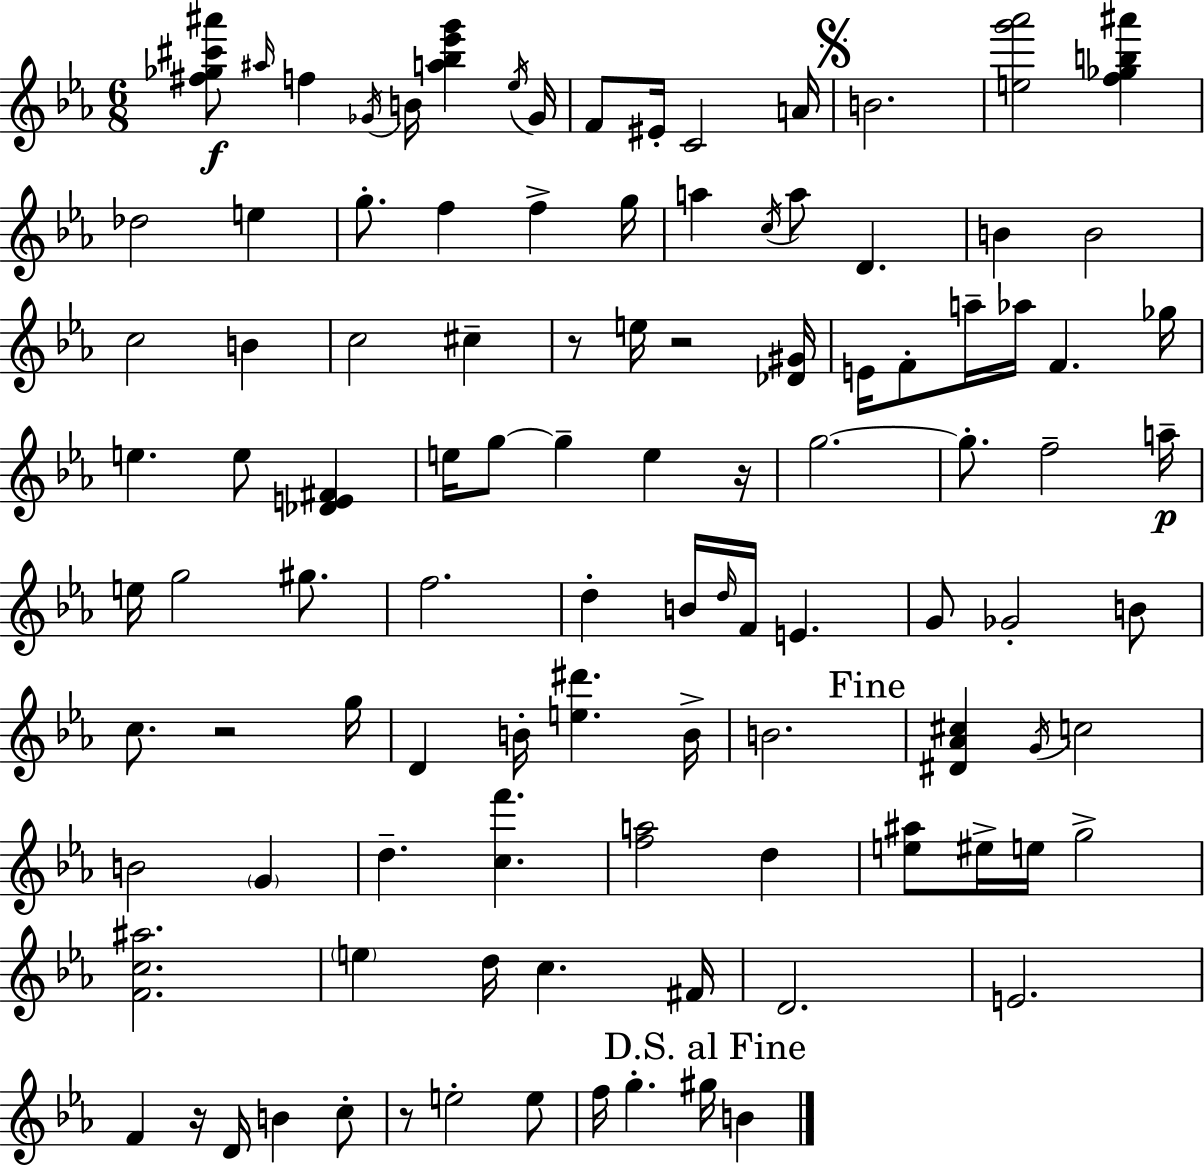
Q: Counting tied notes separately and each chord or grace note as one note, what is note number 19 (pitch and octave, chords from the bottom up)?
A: F5